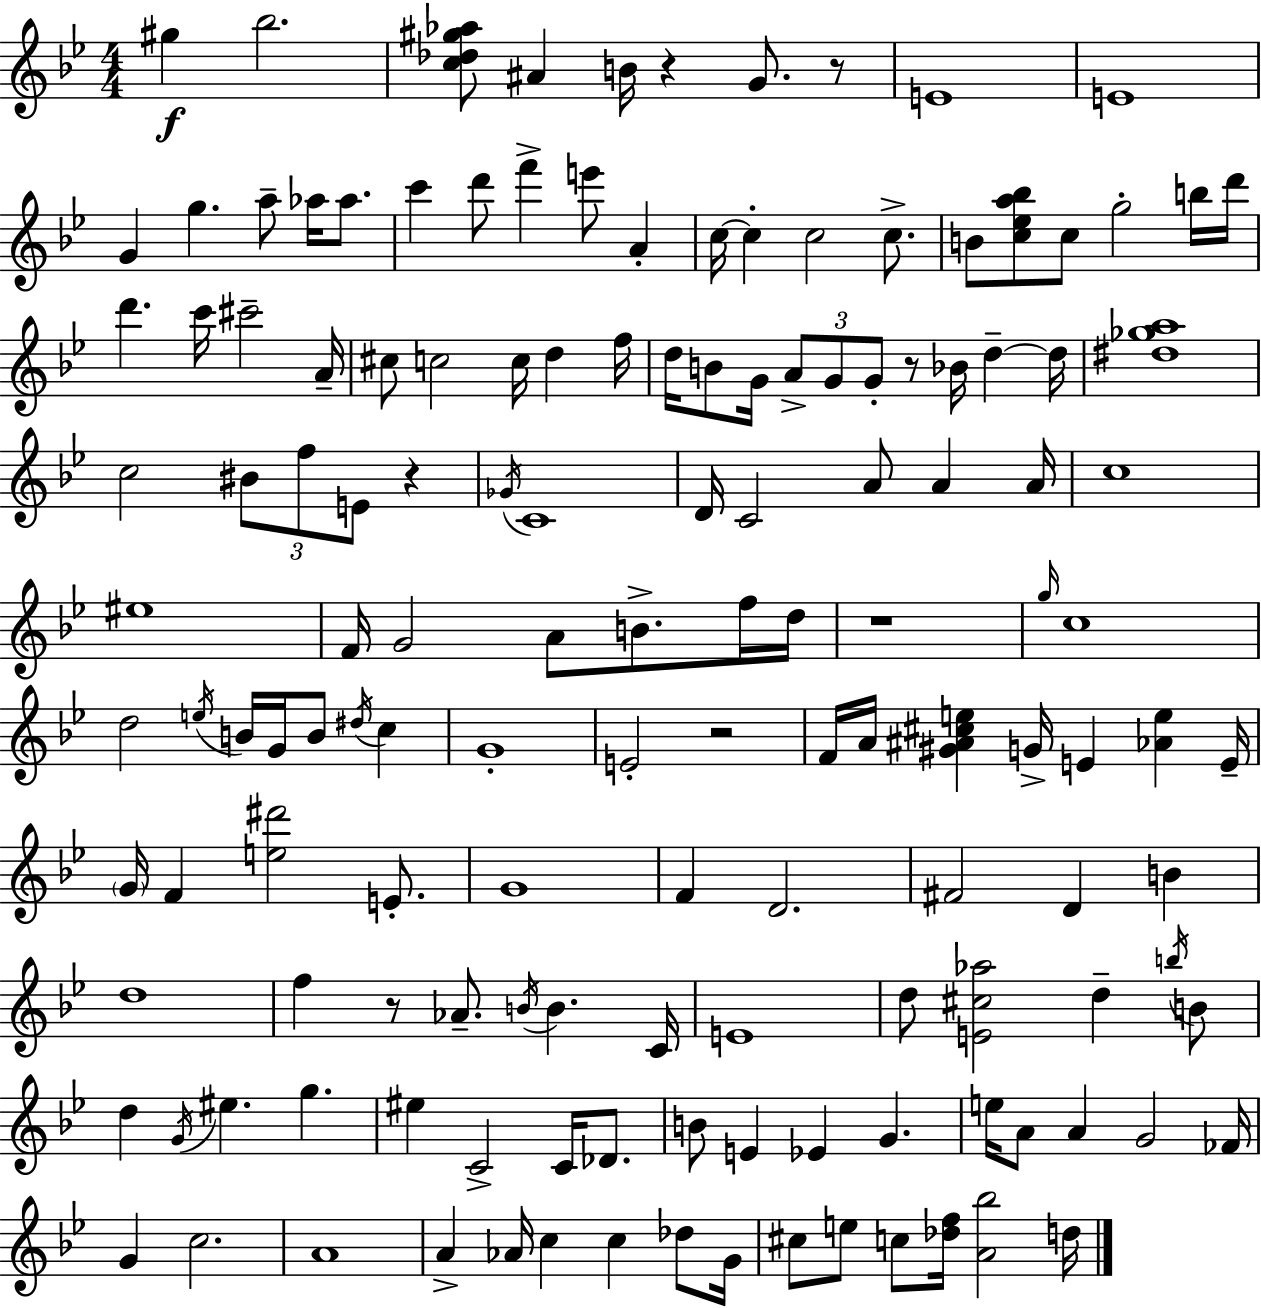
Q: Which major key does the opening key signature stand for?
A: Bb major